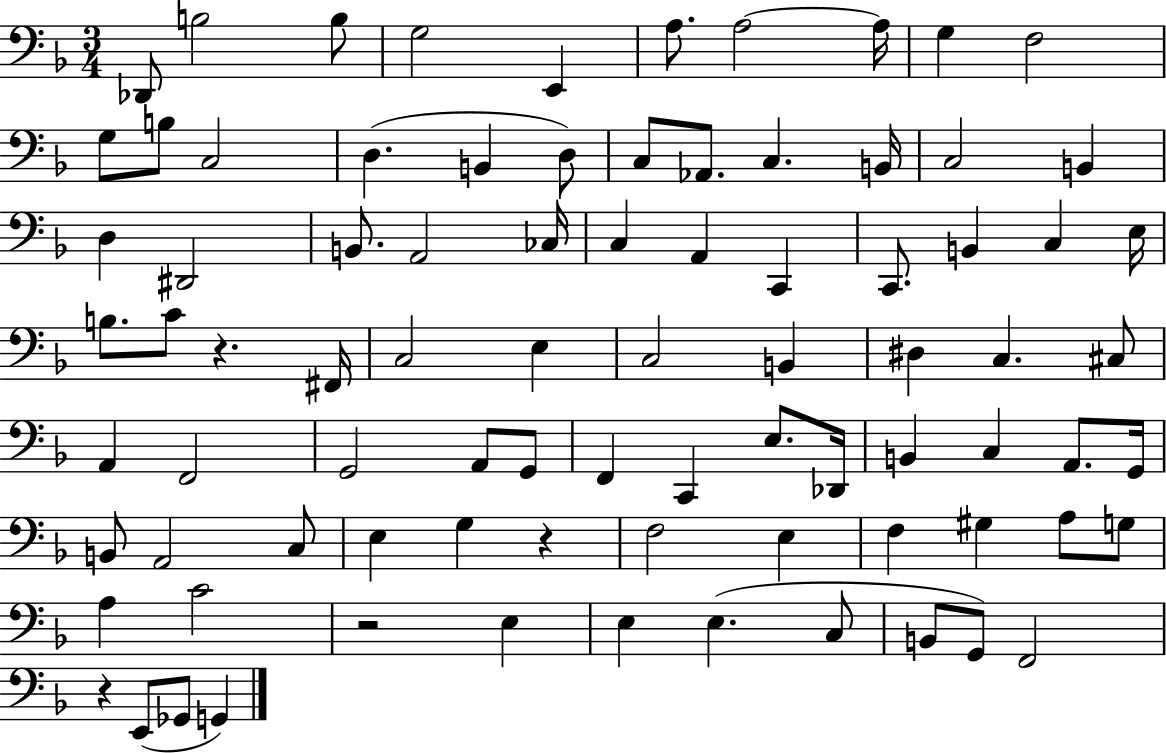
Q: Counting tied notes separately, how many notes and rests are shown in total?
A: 84